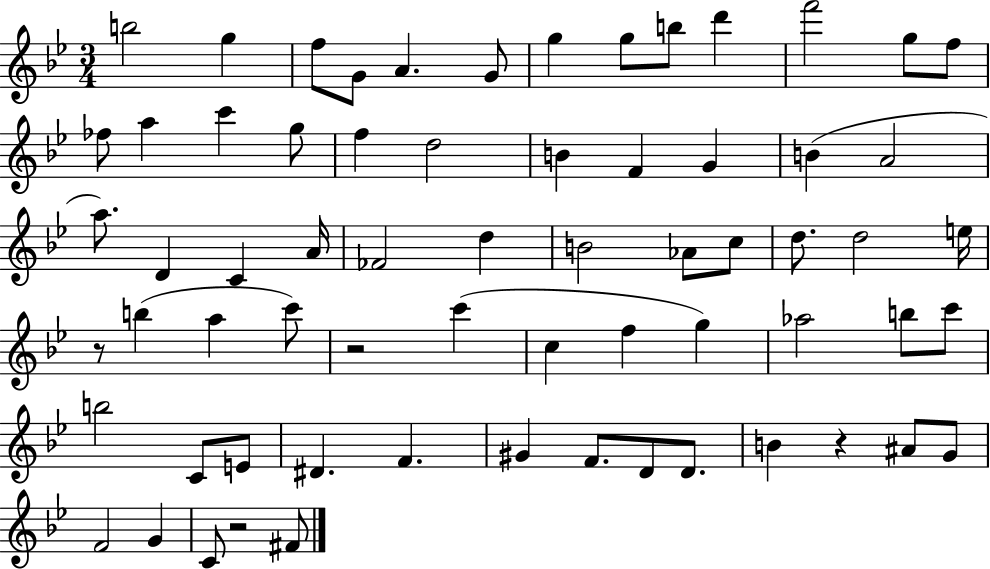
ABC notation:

X:1
T:
M:3/4
L:1/8
K:Bb
=b4 g2 | f G A3 G | g2 g =b d'2 | f'4 g f |
_f a2 c'2 g | f2 d4 | =B2 F2 G2 | (=B2 A4 |
a3/2) D2 C2 A/2 | _F4 d2 | =B4 _A c | d3/2 d4 =e/2 |
z (=b2 a2 c') | z4 (c'2 | c2 f2 g2) | _a4 =b c' |
=b4 C =E | ^D3 F3 | ^G2 F3/2 D D3/2 | =B2 z2 ^A G |
F4 G2 | C z4 ^F |]